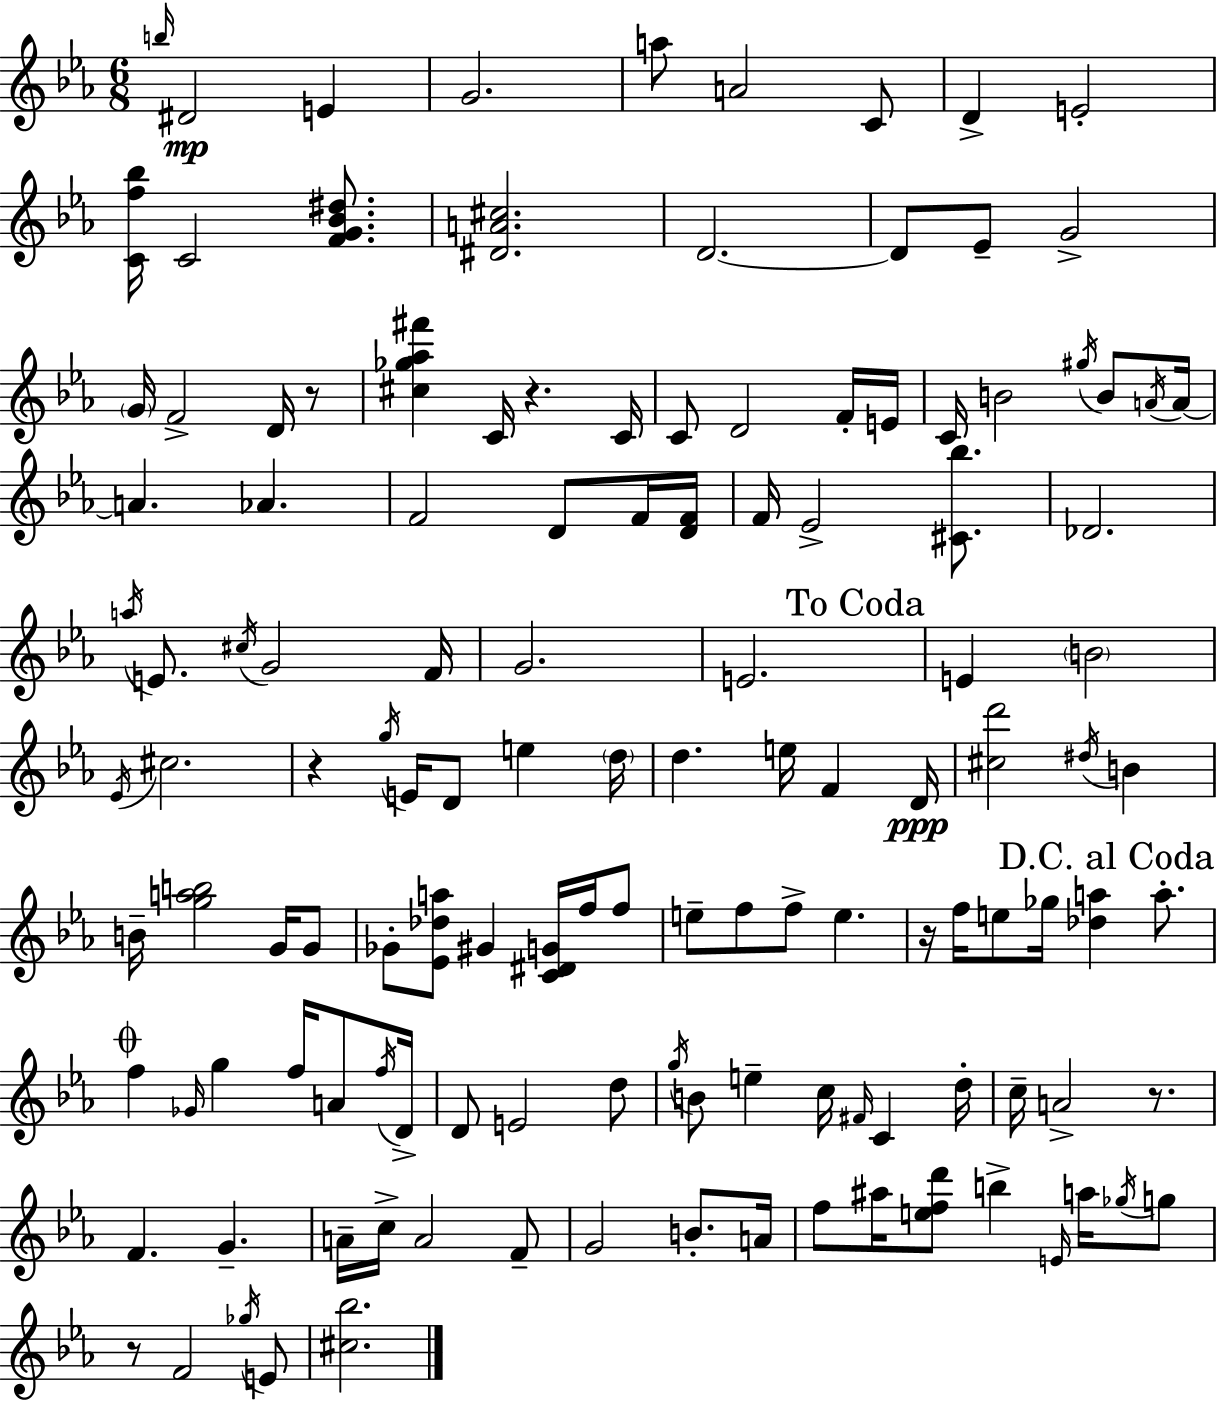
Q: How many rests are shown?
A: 6